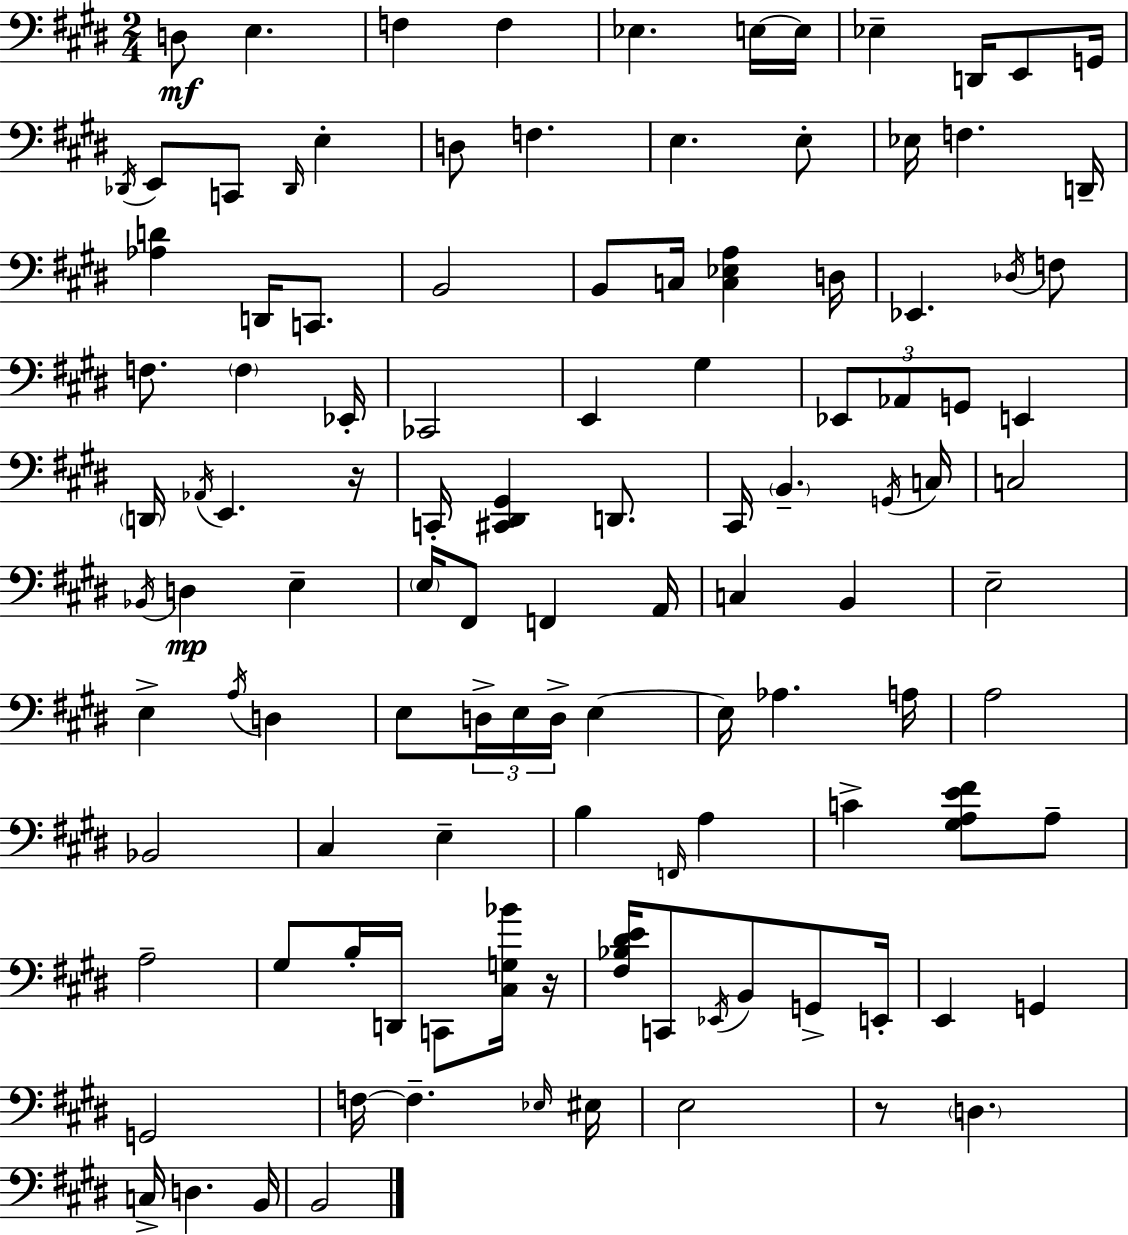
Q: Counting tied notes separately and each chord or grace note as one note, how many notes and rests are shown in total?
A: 114